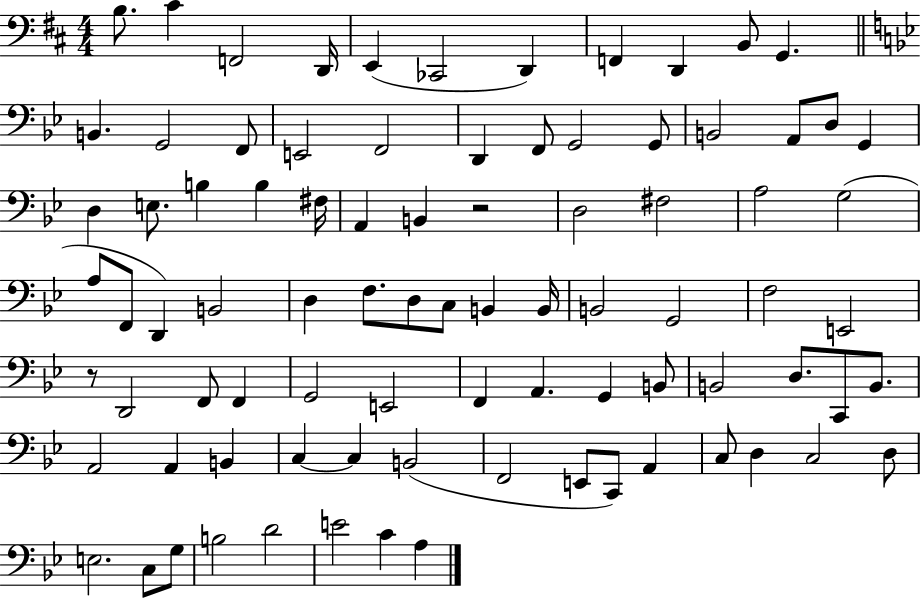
{
  \clef bass
  \numericTimeSignature
  \time 4/4
  \key d \major
  b8. cis'4 f,2 d,16 | e,4( ces,2 d,4) | f,4 d,4 b,8 g,4. | \bar "||" \break \key bes \major b,4. g,2 f,8 | e,2 f,2 | d,4 f,8 g,2 g,8 | b,2 a,8 d8 g,4 | \break d4 e8. b4 b4 fis16 | a,4 b,4 r2 | d2 fis2 | a2 g2( | \break a8 f,8 d,4) b,2 | d4 f8. d8 c8 b,4 b,16 | b,2 g,2 | f2 e,2 | \break r8 d,2 f,8 f,4 | g,2 e,2 | f,4 a,4. g,4 b,8 | b,2 d8. c,8 b,8. | \break a,2 a,4 b,4 | c4~ c4 b,2( | f,2 e,8 c,8) a,4 | c8 d4 c2 d8 | \break e2. c8 g8 | b2 d'2 | e'2 c'4 a4 | \bar "|."
}